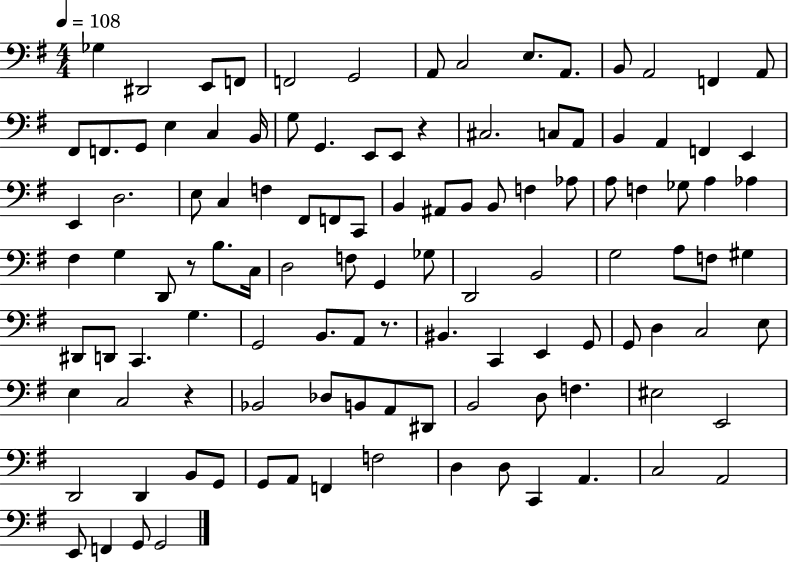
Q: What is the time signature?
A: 4/4